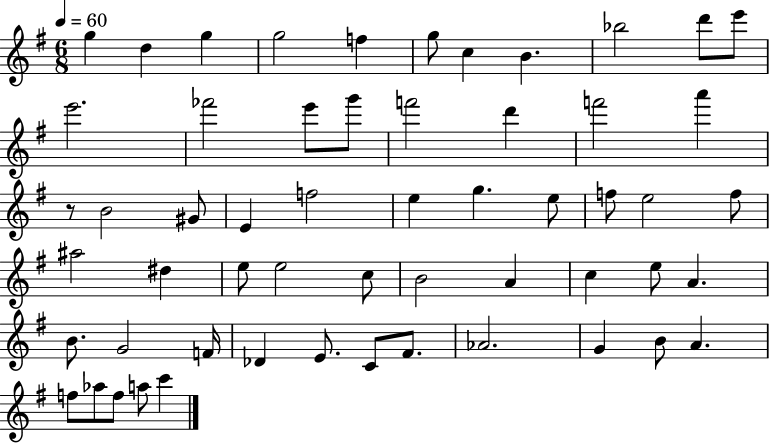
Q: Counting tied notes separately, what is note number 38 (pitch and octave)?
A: E5